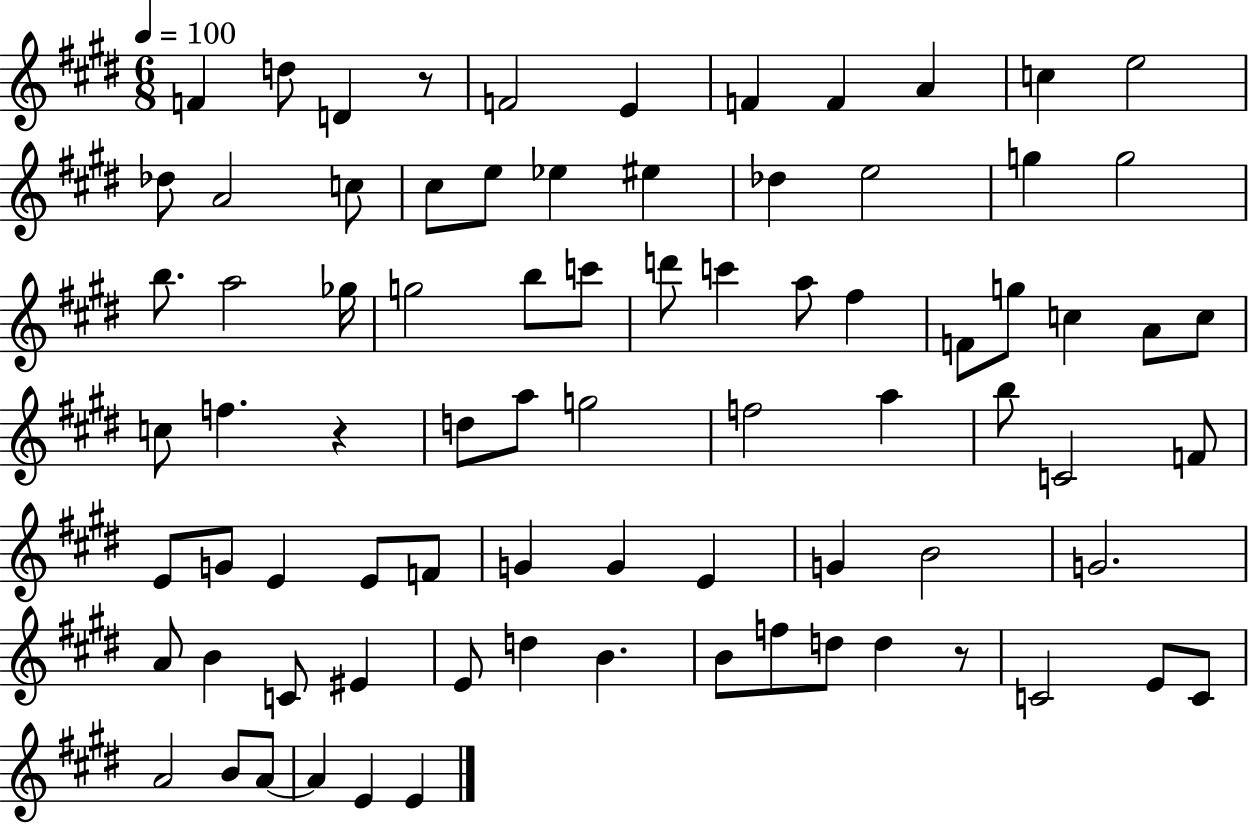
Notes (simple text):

F4/q D5/e D4/q R/e F4/h E4/q F4/q F4/q A4/q C5/q E5/h Db5/e A4/h C5/e C#5/e E5/e Eb5/q E#5/q Db5/q E5/h G5/q G5/h B5/e. A5/h Gb5/s G5/h B5/e C6/e D6/e C6/q A5/e F#5/q F4/e G5/e C5/q A4/e C5/e C5/e F5/q. R/q D5/e A5/e G5/h F5/h A5/q B5/e C4/h F4/e E4/e G4/e E4/q E4/e F4/e G4/q G4/q E4/q G4/q B4/h G4/h. A4/e B4/q C4/e E#4/q E4/e D5/q B4/q. B4/e F5/e D5/e D5/q R/e C4/h E4/e C4/e A4/h B4/e A4/e A4/q E4/q E4/q